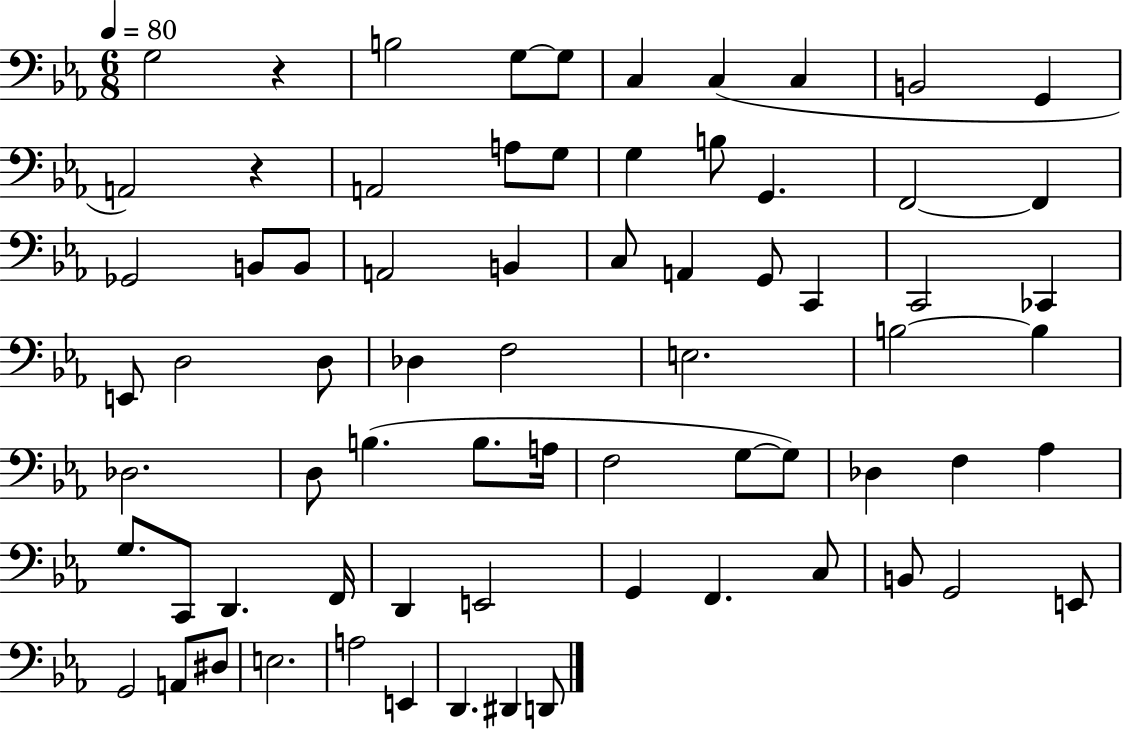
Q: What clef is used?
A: bass